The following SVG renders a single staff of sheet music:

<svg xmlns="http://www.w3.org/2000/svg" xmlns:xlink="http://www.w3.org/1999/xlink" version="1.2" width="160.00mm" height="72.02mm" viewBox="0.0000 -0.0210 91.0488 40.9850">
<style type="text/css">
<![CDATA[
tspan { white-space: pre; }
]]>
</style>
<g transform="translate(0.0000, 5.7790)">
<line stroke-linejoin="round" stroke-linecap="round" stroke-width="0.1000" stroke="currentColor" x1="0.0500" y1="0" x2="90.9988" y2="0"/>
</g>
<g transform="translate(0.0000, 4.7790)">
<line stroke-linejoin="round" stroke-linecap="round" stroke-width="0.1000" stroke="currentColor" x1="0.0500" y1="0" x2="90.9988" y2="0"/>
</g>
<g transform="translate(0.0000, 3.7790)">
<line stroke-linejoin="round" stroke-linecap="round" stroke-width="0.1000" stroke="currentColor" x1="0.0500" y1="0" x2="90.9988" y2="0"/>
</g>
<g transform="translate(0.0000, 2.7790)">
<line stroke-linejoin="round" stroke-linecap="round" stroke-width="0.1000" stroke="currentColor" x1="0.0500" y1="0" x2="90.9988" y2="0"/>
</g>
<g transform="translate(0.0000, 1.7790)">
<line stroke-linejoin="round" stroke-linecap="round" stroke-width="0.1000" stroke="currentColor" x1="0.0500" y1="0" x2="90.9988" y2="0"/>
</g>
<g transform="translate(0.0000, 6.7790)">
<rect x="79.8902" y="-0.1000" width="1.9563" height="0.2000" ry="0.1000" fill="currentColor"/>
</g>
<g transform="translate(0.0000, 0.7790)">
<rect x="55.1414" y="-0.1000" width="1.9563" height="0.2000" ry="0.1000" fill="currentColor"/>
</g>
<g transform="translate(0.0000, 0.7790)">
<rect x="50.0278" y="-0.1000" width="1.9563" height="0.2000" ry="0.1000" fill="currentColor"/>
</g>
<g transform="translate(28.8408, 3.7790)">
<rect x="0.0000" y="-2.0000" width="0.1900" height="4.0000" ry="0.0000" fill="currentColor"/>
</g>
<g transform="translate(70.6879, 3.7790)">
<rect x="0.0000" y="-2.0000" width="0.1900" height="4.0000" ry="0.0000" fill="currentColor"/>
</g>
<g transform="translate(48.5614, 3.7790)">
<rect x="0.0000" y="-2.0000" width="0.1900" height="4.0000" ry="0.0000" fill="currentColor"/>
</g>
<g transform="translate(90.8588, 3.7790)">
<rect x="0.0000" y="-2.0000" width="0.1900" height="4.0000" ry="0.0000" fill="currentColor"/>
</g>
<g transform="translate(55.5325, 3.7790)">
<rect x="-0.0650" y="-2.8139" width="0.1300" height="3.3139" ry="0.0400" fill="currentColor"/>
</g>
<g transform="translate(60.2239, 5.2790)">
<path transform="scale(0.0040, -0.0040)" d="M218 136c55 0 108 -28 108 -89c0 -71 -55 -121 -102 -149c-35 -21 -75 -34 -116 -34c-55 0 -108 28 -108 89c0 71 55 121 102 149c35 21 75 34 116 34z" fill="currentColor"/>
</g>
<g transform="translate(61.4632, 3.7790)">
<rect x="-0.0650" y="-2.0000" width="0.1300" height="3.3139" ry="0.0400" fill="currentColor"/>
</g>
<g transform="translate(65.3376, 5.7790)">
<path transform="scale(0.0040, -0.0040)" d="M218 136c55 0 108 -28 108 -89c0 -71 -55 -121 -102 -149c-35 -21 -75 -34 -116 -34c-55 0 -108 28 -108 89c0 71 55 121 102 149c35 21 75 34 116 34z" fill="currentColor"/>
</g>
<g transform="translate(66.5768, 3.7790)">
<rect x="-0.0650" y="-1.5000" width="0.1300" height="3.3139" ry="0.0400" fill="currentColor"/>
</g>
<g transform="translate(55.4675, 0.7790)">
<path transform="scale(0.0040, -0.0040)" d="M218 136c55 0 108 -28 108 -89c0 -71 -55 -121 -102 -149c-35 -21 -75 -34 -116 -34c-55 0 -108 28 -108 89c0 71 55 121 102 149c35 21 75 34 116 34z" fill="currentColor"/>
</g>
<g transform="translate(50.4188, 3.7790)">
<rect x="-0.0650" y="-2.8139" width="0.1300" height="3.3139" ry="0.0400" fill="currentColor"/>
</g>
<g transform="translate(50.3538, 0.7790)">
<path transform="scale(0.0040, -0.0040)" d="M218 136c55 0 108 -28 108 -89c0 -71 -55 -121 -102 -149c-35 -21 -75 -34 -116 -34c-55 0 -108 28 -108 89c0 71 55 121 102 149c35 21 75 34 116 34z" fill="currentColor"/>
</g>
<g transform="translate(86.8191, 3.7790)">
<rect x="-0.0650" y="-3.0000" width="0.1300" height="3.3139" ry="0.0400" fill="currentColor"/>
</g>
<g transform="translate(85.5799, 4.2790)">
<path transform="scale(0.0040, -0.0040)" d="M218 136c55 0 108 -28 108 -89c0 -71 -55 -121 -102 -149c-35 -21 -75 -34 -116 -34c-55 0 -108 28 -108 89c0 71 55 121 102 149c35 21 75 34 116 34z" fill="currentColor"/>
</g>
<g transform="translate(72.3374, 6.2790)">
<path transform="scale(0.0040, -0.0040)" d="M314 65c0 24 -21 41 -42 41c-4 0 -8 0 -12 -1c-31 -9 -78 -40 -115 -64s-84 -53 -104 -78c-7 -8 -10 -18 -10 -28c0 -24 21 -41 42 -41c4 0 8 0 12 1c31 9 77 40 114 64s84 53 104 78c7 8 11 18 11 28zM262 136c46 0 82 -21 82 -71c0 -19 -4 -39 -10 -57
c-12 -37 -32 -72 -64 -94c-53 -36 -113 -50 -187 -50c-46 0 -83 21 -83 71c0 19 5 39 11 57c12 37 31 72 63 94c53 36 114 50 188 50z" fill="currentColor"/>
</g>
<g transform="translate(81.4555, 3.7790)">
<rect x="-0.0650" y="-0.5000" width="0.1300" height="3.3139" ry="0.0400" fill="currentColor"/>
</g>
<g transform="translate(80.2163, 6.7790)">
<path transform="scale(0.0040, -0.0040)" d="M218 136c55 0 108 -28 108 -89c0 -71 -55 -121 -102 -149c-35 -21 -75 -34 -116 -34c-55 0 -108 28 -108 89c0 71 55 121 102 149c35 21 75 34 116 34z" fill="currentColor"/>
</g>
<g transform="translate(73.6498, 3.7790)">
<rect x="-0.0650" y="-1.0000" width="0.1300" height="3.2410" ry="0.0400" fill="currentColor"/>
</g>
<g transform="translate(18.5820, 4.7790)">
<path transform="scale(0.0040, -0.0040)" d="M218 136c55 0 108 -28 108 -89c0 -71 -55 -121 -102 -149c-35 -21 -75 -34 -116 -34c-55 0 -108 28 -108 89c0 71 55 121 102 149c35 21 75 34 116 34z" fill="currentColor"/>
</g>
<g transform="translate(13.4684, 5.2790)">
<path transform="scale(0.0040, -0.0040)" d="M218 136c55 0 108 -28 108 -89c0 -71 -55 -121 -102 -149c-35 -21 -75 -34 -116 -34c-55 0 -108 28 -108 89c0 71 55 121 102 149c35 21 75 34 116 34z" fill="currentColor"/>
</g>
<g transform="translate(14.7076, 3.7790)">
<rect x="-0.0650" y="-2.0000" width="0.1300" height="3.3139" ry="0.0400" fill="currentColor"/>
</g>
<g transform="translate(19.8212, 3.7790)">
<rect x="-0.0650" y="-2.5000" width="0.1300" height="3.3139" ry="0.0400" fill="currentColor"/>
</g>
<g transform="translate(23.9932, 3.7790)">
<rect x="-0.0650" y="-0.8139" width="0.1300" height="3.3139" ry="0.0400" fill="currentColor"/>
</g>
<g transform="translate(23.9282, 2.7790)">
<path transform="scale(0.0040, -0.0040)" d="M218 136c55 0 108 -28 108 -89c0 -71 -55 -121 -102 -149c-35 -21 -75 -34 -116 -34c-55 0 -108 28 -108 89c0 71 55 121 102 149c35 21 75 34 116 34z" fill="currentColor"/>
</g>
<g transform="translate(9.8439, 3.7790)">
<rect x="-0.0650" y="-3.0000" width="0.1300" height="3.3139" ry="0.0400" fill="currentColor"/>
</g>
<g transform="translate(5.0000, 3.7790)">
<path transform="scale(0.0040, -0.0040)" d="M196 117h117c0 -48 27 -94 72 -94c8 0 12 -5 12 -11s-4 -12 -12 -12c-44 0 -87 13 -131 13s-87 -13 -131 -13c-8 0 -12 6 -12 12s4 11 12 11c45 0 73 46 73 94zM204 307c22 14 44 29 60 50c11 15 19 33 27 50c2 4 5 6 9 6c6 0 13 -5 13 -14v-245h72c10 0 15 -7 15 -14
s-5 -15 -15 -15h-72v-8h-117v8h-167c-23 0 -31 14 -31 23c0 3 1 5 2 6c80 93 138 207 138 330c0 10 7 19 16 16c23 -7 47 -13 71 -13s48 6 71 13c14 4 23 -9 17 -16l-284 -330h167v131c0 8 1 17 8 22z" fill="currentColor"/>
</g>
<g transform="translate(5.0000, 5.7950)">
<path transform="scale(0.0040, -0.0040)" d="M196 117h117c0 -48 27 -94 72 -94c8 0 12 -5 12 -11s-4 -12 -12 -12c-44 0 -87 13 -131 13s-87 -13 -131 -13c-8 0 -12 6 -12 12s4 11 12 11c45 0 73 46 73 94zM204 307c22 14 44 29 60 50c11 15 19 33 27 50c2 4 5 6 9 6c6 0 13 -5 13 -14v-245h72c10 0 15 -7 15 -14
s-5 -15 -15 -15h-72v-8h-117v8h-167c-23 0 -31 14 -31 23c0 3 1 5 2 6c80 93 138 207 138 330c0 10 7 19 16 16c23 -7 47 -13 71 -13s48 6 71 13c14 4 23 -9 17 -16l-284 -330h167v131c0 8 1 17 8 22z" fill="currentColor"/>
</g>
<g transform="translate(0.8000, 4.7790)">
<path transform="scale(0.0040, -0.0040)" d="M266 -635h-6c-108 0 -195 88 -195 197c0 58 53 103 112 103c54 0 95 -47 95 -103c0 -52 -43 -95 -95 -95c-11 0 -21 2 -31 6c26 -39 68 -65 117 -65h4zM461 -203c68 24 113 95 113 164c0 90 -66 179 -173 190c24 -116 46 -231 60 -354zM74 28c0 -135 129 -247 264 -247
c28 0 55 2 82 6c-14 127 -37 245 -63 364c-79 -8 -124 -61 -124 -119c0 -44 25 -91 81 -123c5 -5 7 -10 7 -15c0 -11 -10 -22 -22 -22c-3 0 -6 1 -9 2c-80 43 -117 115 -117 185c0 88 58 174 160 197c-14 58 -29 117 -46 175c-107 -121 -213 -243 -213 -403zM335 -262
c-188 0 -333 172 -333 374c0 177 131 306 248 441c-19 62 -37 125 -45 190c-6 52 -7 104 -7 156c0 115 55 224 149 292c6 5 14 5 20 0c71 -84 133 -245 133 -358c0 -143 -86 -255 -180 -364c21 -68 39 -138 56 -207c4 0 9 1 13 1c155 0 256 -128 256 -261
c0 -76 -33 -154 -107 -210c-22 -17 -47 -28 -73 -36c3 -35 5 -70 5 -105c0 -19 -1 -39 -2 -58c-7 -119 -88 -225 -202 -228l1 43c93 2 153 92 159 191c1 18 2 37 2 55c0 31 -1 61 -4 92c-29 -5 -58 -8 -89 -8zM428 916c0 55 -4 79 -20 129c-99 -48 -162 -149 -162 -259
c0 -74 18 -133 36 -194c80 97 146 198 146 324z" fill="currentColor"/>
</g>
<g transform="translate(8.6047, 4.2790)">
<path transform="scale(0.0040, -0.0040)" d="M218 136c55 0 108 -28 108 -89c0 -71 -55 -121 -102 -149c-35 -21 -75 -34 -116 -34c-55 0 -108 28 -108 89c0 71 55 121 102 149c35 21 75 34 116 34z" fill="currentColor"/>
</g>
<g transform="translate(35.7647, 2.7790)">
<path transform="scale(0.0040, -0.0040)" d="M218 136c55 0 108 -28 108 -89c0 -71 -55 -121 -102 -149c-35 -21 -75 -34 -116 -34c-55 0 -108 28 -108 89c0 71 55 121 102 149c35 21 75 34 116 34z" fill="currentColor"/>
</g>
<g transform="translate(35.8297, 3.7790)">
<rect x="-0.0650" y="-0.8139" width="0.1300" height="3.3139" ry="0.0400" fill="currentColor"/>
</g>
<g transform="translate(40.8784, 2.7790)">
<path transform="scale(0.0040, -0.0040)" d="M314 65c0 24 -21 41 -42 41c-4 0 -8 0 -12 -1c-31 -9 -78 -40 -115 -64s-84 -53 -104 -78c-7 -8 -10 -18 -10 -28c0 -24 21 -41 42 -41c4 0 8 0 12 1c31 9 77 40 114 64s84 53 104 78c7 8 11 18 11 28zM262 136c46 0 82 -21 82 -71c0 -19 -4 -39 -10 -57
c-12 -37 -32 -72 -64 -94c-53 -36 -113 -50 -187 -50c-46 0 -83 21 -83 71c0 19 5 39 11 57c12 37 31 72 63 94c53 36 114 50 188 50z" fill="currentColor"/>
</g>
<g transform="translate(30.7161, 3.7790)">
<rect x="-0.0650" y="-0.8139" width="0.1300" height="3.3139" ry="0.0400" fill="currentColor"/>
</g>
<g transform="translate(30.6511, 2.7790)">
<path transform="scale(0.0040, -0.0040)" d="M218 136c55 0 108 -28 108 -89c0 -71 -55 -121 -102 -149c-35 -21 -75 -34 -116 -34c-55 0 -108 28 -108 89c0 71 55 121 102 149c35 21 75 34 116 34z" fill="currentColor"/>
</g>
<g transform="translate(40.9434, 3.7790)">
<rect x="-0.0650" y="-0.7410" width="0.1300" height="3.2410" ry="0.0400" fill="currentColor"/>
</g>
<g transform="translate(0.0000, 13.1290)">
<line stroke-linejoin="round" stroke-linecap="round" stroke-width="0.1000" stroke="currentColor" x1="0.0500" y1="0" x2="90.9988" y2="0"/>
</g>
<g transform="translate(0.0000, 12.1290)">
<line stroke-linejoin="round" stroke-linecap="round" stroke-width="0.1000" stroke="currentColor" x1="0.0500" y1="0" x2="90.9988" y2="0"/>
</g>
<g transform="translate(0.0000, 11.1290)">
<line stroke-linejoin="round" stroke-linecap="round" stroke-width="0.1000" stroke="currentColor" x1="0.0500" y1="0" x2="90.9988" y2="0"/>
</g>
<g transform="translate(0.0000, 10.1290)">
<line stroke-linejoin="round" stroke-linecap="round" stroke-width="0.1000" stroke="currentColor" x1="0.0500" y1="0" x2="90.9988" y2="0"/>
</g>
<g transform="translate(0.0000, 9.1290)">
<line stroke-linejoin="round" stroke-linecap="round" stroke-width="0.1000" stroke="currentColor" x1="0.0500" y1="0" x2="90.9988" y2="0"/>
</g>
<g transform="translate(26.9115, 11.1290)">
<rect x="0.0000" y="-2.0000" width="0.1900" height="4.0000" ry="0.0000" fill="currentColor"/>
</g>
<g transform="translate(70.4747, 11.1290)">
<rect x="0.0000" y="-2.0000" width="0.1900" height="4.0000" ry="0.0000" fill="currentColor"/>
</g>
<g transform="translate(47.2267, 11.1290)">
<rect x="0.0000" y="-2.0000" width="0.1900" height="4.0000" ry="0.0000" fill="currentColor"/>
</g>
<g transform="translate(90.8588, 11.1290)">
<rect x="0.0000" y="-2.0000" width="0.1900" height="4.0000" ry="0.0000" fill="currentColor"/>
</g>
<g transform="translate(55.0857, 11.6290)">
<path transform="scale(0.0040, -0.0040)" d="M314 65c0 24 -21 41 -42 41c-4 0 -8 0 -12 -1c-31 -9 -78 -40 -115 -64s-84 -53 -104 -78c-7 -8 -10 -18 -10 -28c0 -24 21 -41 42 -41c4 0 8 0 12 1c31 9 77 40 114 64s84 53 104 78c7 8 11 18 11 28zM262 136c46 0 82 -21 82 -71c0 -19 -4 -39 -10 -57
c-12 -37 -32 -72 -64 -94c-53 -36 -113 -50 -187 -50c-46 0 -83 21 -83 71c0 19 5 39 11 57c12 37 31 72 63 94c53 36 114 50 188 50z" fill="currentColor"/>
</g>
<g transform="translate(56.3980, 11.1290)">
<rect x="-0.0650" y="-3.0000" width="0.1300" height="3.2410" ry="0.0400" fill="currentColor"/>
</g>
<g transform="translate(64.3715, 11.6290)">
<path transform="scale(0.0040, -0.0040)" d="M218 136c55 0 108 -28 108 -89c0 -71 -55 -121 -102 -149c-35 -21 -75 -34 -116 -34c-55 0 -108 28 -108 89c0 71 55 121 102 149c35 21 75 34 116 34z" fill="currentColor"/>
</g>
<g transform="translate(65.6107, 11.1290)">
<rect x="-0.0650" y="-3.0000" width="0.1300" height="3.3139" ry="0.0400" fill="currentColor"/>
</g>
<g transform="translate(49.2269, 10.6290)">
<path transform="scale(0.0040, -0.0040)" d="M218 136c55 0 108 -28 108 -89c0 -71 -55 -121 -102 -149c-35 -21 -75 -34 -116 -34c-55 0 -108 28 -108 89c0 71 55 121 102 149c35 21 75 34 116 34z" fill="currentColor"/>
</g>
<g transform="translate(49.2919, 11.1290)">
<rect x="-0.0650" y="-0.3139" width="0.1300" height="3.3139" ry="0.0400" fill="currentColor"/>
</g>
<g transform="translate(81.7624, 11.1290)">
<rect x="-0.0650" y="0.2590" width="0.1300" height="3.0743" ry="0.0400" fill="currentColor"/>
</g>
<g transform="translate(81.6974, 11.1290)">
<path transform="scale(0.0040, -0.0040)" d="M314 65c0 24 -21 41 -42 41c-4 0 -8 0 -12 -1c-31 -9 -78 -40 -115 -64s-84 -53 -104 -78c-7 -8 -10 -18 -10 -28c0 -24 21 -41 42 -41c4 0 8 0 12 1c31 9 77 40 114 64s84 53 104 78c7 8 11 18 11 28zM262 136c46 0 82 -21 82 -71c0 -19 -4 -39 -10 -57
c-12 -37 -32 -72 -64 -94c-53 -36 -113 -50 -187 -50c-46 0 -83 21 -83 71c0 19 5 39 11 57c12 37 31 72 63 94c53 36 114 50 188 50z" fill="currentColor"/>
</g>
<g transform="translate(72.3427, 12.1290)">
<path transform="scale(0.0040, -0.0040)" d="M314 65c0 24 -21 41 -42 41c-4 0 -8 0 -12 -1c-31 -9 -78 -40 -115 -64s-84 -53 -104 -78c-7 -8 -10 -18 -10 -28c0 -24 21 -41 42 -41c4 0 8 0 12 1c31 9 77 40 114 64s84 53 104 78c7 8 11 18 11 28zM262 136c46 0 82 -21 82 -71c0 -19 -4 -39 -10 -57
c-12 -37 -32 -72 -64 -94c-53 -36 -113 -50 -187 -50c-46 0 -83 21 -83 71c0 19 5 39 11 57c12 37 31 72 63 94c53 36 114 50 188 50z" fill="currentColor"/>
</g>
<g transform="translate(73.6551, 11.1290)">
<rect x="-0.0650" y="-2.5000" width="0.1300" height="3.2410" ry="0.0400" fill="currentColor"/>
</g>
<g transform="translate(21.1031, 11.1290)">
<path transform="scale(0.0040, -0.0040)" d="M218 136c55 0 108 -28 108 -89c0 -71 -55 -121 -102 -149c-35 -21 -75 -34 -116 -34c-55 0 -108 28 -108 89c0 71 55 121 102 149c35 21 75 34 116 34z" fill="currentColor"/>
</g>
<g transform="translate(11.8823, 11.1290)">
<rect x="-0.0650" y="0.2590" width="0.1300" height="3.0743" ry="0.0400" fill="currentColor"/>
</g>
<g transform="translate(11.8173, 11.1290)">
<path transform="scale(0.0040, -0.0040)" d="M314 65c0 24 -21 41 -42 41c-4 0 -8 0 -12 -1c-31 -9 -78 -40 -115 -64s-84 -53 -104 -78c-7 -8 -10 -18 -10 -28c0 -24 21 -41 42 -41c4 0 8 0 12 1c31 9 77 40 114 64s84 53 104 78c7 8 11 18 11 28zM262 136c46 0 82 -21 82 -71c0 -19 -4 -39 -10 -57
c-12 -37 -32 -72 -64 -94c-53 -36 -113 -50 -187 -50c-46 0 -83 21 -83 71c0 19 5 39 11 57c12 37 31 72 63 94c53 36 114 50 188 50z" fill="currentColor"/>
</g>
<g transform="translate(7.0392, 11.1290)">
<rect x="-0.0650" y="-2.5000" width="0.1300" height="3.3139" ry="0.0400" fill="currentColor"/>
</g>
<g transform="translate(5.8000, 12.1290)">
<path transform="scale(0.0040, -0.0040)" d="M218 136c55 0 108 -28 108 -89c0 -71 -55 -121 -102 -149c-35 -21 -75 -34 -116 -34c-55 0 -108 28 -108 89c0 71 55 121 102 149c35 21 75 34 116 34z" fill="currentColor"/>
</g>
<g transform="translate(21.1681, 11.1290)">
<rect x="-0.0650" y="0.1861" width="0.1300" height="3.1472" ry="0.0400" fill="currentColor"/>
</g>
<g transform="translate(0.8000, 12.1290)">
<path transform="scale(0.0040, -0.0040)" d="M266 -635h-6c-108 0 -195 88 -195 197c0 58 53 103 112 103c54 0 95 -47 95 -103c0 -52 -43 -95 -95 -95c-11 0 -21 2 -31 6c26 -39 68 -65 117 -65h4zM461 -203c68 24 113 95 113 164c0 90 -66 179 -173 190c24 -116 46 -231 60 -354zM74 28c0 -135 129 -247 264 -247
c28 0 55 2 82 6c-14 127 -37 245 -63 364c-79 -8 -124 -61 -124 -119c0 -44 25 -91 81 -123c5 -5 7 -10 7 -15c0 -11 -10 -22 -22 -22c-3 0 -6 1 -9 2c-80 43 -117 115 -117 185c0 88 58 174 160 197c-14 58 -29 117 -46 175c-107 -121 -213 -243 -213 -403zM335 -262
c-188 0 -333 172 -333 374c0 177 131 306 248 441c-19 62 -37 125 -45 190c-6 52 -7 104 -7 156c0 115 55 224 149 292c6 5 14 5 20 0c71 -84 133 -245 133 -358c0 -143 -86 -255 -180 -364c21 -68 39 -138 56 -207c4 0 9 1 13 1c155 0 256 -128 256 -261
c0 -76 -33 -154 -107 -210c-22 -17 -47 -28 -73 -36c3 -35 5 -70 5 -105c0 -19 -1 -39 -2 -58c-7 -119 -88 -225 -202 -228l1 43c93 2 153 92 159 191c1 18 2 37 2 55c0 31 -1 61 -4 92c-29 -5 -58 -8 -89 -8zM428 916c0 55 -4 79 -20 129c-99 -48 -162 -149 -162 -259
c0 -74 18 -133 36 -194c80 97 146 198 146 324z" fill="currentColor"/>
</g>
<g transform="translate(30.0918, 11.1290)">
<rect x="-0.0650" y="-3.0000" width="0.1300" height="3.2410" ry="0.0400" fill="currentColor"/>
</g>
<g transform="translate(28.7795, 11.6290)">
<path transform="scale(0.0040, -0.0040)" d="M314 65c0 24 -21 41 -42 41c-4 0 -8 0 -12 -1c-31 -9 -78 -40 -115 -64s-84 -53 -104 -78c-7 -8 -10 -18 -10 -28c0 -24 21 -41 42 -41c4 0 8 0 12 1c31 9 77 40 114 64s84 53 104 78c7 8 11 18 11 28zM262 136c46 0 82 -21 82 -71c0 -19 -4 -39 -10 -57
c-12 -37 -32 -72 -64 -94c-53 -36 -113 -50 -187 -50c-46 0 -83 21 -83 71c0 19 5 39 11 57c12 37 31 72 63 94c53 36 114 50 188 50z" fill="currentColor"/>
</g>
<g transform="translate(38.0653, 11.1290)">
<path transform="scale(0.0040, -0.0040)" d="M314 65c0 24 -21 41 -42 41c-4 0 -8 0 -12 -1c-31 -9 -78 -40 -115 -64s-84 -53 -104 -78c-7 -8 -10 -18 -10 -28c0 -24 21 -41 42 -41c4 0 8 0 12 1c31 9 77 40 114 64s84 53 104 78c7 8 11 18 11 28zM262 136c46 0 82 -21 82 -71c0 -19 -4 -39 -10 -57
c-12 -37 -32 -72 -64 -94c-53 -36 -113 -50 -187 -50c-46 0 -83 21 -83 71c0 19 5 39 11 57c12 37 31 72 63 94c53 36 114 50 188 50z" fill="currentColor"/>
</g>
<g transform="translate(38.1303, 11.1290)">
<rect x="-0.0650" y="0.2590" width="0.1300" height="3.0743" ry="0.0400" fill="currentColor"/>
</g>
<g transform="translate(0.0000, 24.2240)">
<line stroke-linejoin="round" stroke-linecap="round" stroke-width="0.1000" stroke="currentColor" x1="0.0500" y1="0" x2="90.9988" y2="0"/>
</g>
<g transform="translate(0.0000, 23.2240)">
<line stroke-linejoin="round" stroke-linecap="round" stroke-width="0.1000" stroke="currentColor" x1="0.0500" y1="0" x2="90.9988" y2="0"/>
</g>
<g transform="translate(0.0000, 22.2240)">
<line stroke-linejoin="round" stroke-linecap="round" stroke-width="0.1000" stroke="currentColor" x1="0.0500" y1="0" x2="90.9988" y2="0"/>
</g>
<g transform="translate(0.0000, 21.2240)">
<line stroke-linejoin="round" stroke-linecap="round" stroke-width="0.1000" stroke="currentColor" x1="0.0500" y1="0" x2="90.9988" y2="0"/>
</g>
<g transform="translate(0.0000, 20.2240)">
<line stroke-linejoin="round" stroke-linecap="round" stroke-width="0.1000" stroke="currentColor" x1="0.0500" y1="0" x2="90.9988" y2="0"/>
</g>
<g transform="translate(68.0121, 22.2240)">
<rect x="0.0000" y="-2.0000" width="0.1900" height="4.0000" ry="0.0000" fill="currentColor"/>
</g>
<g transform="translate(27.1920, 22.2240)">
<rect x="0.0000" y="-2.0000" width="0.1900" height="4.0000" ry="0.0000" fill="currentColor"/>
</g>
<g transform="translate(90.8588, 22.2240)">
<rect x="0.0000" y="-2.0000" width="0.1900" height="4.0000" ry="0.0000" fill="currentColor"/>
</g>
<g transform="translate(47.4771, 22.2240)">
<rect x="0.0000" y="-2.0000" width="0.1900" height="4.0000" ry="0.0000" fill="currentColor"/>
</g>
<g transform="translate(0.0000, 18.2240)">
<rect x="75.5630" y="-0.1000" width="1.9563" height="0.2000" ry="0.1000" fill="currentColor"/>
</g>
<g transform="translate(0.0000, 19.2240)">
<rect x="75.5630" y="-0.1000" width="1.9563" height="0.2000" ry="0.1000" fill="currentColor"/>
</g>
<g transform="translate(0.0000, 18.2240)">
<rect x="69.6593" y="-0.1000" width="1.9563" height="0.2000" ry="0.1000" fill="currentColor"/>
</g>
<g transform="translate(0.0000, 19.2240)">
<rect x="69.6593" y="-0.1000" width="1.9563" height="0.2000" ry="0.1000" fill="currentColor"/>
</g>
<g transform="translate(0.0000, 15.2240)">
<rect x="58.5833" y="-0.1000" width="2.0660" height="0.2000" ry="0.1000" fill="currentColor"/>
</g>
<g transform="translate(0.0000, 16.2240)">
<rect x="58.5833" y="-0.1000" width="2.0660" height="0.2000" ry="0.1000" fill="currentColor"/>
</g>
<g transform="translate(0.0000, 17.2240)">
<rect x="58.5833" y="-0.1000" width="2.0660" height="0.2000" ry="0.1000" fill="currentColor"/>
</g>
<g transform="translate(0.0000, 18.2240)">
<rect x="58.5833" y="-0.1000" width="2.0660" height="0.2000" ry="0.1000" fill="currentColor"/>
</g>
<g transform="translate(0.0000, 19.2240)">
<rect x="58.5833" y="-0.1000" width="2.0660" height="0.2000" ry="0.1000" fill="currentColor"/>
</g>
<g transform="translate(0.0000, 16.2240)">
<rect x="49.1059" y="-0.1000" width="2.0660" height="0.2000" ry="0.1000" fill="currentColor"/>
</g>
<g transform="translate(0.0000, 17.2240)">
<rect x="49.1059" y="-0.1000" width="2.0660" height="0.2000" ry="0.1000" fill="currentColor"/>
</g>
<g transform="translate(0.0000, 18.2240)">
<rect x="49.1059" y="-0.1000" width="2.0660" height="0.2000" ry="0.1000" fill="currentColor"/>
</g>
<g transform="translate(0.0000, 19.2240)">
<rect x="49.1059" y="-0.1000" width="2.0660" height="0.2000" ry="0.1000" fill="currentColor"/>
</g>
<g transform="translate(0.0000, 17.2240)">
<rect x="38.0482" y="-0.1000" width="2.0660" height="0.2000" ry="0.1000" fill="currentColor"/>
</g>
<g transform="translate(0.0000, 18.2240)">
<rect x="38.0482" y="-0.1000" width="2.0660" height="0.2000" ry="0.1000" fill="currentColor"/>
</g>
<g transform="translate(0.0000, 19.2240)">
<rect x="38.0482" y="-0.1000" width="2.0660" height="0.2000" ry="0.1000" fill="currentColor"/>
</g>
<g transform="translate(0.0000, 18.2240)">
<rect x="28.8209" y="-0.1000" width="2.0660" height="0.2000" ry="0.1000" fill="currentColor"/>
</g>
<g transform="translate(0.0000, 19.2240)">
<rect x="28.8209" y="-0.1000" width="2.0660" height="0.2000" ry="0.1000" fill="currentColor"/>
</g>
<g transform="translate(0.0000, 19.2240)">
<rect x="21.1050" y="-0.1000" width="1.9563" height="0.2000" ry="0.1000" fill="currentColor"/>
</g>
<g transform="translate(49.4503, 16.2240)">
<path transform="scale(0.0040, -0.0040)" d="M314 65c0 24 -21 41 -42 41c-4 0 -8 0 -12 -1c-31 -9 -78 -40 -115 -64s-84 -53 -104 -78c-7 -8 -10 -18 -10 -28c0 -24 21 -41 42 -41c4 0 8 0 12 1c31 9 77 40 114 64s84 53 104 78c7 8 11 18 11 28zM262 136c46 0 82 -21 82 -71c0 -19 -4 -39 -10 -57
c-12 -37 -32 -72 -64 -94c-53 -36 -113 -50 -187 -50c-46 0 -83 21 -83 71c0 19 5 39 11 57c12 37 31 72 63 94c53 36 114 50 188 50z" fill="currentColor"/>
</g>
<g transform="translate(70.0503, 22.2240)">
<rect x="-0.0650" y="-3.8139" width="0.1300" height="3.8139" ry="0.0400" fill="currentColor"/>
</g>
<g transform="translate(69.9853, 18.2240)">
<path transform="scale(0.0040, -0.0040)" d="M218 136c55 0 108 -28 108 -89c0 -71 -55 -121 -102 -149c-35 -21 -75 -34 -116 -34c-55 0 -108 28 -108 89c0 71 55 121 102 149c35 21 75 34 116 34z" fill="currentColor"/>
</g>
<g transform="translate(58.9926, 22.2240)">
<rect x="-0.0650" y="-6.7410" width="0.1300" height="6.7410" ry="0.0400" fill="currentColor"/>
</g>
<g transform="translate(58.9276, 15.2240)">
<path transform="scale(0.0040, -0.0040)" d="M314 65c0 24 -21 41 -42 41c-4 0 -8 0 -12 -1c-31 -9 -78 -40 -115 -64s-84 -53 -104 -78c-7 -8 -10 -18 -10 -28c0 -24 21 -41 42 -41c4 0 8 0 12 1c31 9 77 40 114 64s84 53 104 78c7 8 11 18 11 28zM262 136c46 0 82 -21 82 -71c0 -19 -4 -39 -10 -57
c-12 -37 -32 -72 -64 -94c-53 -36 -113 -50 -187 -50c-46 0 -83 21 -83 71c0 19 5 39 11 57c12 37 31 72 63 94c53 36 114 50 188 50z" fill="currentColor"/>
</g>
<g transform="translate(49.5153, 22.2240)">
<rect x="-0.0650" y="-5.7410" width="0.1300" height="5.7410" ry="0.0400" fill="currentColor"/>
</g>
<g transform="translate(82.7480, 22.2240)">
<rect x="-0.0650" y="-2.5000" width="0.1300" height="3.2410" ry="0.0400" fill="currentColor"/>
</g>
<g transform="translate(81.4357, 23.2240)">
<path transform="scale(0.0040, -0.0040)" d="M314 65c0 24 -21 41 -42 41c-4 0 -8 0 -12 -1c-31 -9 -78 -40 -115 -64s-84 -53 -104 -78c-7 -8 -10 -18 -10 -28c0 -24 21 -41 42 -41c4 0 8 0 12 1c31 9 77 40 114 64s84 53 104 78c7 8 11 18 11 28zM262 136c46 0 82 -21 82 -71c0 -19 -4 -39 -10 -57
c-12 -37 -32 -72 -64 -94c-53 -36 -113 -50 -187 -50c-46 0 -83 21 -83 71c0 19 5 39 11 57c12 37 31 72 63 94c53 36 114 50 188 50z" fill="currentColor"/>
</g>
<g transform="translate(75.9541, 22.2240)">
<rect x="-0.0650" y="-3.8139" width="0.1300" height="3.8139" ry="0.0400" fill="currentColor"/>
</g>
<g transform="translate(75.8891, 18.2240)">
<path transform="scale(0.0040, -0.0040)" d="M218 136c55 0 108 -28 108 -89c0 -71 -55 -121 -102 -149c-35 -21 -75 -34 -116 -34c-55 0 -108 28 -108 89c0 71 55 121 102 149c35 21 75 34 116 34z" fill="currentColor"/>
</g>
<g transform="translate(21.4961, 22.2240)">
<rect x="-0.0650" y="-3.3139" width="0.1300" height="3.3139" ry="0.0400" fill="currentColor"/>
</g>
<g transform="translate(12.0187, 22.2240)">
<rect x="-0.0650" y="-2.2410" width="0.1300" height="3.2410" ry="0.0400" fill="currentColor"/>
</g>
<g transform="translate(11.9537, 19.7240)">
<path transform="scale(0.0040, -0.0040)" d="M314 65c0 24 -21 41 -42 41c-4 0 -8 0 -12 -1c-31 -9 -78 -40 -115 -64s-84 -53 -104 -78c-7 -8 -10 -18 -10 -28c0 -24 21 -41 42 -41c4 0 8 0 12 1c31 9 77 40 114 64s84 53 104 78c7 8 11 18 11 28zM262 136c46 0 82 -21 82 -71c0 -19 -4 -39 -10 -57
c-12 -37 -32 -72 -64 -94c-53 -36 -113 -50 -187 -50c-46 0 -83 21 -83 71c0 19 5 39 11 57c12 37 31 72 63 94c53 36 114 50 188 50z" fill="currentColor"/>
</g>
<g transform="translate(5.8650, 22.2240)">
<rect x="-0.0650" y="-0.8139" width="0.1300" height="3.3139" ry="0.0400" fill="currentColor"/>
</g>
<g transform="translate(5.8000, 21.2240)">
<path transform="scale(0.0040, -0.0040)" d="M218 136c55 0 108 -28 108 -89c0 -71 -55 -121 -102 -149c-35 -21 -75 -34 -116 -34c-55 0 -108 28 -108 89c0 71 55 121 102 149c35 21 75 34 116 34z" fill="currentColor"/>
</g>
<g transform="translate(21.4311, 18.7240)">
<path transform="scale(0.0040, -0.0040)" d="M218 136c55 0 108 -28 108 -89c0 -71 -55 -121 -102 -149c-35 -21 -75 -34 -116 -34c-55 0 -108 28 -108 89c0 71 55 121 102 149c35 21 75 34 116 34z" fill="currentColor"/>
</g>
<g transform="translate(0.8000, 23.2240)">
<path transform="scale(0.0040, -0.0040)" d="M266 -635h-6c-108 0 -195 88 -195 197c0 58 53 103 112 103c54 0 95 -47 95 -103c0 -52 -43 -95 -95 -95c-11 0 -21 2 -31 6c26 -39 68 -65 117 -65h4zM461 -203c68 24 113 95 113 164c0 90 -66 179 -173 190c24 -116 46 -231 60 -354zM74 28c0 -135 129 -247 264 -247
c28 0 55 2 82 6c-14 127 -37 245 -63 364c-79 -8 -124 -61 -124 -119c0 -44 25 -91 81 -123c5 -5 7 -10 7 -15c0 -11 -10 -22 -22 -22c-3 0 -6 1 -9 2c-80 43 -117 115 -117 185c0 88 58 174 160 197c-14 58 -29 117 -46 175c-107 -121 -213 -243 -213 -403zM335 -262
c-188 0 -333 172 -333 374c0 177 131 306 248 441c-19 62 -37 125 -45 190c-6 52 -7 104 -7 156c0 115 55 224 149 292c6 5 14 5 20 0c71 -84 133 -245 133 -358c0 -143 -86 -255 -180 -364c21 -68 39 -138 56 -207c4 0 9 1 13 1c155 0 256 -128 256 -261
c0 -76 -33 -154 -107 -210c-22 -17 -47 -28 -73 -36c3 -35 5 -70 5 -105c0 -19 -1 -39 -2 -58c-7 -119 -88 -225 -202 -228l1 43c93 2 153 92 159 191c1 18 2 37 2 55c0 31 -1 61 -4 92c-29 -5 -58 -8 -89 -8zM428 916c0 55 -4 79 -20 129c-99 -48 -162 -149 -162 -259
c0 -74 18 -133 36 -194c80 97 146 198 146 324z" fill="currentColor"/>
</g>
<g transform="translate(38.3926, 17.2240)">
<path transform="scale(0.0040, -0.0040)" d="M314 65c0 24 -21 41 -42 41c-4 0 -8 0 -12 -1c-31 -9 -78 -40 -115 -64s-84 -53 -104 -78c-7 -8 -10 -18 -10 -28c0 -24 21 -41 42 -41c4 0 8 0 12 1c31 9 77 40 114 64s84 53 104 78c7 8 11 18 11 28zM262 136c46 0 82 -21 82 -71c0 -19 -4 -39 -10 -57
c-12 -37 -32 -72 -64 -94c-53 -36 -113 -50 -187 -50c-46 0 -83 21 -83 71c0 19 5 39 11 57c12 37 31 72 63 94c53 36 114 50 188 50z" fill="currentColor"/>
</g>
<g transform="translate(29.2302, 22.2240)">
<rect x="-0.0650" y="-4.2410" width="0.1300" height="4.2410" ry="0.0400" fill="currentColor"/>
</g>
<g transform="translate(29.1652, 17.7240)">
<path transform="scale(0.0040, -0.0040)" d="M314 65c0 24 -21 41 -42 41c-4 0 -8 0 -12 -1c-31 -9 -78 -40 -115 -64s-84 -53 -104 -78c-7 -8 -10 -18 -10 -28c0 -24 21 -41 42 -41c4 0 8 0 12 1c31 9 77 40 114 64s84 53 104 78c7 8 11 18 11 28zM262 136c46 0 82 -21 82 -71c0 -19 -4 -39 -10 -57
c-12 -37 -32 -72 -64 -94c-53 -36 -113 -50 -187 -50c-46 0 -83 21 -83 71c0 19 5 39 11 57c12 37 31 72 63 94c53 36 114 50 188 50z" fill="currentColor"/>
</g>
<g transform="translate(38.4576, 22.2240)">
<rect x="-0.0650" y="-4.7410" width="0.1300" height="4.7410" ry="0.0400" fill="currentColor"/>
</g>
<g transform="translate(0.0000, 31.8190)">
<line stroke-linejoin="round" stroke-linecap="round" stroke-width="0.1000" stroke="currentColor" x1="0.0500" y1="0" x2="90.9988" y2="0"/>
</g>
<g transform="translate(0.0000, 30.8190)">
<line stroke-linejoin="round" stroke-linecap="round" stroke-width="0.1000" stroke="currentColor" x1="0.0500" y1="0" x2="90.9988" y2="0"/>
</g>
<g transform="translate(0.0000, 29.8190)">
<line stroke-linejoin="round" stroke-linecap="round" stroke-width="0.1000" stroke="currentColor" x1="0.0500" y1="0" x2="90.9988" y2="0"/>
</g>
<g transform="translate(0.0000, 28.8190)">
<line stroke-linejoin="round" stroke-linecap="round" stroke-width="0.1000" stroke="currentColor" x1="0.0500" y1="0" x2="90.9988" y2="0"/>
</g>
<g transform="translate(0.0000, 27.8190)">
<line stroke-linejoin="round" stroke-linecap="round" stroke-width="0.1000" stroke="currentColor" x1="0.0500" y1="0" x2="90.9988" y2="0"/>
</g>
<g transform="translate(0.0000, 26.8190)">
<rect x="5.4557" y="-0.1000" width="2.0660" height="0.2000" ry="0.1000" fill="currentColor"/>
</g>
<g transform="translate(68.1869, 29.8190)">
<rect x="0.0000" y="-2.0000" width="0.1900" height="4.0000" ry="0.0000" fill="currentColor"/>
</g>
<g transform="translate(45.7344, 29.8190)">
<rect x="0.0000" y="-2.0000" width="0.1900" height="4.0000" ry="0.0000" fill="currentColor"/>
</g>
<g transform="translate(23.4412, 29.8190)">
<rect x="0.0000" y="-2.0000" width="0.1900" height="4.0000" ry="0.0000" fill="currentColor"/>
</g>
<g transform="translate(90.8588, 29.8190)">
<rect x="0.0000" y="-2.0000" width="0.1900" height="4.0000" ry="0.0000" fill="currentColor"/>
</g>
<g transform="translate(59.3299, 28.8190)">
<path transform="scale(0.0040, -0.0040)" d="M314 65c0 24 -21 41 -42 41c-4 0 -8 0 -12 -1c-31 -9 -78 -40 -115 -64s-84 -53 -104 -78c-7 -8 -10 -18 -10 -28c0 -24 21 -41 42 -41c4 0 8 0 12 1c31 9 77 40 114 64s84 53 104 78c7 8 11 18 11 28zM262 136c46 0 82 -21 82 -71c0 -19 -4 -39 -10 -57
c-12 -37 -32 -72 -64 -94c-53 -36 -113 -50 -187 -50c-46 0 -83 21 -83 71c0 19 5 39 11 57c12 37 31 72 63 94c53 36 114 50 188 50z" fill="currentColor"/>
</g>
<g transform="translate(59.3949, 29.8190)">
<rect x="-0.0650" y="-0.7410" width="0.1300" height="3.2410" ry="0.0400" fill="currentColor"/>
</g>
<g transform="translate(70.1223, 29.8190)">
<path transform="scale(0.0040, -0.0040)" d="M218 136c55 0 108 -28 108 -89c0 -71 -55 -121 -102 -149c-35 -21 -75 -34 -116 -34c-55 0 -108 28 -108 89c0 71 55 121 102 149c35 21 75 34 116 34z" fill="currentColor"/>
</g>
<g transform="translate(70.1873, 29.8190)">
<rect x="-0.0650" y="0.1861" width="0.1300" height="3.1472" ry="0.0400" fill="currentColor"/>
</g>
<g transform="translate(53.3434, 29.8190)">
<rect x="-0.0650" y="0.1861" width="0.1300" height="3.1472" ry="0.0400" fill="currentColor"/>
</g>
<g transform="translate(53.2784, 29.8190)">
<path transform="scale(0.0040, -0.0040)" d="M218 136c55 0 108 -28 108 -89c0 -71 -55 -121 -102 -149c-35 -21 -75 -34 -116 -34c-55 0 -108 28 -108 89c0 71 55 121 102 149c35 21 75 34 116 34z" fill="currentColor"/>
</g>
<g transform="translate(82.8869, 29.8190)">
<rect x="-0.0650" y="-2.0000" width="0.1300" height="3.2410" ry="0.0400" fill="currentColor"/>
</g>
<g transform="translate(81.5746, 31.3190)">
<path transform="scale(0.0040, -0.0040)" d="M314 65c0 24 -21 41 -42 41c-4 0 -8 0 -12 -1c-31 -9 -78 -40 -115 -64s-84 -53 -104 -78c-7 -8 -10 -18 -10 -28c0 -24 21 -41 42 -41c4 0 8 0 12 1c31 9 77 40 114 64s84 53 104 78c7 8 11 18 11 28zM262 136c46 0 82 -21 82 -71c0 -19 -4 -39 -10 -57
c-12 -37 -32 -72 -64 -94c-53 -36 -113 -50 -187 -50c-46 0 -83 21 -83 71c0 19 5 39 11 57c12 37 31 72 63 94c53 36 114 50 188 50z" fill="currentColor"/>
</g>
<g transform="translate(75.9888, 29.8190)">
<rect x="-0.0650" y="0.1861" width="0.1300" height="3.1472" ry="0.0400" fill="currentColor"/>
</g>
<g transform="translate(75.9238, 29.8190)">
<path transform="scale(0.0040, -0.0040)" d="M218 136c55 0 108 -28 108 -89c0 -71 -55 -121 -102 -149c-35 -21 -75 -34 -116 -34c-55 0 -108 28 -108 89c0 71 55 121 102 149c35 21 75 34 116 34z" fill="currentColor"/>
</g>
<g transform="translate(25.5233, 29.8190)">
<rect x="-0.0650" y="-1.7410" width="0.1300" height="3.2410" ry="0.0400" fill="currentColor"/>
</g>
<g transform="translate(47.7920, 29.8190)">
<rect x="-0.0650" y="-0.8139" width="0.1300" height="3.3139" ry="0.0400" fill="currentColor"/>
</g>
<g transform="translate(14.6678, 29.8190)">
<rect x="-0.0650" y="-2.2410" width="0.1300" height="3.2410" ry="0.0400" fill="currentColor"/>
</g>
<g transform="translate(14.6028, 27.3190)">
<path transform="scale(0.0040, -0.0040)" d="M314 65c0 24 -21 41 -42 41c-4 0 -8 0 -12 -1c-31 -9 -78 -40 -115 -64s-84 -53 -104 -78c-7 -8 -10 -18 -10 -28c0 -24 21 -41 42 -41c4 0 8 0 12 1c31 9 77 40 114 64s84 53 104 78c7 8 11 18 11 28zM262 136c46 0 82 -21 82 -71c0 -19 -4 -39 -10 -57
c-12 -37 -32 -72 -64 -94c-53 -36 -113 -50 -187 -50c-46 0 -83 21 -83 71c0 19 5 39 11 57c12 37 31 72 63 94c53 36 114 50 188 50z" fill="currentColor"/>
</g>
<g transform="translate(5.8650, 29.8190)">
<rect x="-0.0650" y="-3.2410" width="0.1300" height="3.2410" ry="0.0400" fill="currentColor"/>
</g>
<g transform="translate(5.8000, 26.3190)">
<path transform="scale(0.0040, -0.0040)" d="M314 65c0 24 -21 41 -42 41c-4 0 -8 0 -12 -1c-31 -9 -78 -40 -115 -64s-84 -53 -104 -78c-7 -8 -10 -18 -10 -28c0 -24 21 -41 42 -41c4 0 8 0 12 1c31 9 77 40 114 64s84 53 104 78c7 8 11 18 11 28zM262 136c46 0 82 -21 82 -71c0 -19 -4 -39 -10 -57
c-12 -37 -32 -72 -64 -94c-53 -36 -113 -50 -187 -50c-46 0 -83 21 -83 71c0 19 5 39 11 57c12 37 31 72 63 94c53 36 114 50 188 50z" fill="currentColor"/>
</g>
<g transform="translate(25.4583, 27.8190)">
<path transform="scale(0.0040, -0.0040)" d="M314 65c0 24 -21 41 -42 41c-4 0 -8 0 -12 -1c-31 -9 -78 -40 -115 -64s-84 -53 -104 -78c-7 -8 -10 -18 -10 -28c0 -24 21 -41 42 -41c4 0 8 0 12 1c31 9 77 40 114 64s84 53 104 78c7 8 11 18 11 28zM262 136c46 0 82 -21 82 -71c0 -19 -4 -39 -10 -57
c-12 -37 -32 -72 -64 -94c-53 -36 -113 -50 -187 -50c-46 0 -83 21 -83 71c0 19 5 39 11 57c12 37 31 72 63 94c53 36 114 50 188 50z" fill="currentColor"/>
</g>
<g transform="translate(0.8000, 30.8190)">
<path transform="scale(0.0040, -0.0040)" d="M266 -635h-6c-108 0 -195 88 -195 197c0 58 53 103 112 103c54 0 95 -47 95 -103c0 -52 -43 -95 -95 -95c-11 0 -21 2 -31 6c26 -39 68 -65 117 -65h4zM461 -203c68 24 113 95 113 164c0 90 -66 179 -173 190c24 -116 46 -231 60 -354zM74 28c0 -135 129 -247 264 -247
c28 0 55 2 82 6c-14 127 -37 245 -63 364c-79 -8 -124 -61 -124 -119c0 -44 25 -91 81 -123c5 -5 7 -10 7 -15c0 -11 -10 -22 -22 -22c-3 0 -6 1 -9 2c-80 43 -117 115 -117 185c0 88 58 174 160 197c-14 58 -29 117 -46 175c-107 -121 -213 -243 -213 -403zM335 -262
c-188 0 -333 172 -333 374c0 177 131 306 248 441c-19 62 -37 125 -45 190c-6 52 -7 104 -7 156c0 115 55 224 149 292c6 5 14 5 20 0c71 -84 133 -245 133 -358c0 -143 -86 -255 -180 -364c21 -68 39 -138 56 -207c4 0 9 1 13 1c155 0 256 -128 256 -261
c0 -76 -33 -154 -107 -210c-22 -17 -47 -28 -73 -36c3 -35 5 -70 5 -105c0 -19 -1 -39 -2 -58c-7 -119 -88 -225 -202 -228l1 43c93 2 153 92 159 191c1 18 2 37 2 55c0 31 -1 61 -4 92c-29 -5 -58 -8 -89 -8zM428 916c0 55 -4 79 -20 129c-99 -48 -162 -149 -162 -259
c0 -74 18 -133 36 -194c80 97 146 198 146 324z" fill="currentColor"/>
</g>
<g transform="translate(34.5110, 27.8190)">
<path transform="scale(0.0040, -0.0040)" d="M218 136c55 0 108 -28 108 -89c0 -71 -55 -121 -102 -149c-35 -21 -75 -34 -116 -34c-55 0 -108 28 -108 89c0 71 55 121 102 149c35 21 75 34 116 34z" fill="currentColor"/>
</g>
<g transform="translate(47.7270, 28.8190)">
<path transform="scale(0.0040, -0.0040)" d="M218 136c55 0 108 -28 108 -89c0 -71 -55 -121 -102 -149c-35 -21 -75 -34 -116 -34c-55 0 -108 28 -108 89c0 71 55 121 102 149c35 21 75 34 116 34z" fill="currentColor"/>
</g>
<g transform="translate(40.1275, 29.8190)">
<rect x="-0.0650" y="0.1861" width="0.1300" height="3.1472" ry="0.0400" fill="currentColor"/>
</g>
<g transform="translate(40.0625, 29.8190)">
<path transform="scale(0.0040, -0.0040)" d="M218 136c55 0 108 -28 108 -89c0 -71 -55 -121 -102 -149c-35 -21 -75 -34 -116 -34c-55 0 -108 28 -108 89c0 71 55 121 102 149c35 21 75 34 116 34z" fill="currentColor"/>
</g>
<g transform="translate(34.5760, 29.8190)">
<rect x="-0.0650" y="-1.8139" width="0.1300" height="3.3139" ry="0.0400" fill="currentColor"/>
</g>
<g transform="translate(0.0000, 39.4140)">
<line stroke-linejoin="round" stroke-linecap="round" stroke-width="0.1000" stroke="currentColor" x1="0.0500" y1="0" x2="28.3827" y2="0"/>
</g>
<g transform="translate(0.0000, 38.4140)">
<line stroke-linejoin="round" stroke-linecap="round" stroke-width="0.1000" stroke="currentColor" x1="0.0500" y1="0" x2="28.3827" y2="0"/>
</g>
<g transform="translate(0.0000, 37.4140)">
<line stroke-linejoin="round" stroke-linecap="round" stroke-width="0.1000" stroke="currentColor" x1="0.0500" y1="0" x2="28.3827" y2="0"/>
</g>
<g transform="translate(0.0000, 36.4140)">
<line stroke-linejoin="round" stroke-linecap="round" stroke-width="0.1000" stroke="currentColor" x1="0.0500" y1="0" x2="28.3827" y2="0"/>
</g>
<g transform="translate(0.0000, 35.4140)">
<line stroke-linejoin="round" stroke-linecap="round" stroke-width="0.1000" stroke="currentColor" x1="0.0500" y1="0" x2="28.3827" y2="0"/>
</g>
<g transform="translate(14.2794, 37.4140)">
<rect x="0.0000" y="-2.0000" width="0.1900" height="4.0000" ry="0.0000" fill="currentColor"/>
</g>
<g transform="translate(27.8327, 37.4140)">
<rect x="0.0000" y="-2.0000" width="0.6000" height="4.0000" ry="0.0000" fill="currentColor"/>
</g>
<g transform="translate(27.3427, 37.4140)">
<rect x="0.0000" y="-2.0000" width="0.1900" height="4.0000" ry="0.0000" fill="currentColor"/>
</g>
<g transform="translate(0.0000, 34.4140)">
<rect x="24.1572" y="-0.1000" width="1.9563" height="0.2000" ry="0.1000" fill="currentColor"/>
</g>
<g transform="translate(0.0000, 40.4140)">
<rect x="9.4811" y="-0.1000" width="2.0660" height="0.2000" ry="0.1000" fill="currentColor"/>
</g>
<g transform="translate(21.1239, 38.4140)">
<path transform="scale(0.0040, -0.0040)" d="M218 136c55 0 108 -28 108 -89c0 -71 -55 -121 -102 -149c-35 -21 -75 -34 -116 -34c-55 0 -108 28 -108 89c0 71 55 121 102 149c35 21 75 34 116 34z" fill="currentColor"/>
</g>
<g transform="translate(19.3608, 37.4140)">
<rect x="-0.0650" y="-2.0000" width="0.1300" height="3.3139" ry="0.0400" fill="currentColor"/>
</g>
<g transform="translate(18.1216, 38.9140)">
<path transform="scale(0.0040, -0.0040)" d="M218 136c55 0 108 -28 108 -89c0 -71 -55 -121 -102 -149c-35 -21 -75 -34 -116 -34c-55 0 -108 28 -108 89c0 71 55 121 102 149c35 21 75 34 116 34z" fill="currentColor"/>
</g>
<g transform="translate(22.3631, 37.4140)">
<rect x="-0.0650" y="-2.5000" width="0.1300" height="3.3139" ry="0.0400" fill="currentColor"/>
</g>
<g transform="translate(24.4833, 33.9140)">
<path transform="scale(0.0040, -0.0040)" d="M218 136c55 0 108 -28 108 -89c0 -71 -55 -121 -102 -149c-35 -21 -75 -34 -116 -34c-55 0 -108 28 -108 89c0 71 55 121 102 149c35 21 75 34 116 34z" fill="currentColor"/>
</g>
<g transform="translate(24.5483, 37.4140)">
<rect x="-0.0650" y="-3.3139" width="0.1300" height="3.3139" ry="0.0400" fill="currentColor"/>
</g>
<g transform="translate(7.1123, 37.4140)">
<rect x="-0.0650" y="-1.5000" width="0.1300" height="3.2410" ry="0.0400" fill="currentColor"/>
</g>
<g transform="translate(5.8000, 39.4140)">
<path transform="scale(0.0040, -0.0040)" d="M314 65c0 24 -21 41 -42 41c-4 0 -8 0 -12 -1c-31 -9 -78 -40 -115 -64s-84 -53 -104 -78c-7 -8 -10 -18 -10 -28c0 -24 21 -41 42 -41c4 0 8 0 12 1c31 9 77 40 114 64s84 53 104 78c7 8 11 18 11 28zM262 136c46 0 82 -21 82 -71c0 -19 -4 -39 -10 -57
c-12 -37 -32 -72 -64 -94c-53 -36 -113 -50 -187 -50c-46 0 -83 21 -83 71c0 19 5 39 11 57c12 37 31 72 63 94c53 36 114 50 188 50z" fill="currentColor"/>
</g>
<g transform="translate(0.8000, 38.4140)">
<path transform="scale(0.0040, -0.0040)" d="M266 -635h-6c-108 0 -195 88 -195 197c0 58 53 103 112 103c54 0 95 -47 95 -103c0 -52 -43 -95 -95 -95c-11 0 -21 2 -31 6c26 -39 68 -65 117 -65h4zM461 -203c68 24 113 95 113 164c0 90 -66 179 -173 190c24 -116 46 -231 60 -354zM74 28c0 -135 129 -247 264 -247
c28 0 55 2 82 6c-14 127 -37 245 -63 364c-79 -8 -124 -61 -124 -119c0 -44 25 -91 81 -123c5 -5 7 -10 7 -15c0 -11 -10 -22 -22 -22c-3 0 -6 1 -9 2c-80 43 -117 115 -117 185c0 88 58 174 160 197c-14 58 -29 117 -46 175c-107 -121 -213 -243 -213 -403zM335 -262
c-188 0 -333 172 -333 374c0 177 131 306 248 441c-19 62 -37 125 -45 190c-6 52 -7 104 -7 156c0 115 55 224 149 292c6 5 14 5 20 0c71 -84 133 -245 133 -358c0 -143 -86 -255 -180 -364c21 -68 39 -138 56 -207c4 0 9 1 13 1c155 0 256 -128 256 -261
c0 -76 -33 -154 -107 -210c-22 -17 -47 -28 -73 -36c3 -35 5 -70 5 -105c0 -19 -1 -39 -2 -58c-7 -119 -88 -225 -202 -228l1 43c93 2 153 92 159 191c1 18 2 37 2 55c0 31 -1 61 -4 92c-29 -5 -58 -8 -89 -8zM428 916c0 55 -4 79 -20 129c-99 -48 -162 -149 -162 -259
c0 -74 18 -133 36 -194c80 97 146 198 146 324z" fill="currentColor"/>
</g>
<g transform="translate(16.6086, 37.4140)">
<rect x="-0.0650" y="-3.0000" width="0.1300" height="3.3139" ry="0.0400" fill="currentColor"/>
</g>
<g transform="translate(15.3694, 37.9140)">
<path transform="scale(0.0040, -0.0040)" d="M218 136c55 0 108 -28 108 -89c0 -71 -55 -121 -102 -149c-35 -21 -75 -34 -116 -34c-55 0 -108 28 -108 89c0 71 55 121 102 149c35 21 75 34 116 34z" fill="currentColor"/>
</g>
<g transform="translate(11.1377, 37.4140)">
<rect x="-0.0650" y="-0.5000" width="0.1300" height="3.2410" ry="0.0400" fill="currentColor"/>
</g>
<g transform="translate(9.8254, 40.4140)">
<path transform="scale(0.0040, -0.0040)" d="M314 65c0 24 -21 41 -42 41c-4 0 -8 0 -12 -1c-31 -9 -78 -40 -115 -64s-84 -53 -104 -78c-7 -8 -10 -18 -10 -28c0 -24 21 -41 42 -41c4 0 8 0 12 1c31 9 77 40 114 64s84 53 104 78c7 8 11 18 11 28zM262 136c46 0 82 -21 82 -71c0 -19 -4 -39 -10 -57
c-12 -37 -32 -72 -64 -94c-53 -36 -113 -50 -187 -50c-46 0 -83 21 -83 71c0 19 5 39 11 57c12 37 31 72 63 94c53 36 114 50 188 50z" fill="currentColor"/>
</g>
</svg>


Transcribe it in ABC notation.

X:1
T:
M:4/4
L:1/8
K:C
A2 F2 G2 d2 | d2 d2 d4 | a2 a2 F2 E2 | D4 C2 A2 |
G2 B4 B2 | A4 B4 | c2 A4 A2 | G4 B4 |
d2 g4 b2 | d'4 e'4 | g'4 b'4 | c'2 c'2 G4 |
b4 g4 | f4 f2 B2 | d2 B2 d4 | B2 B2 F4 |
E4 C4 | A2 F2 G2 b2 |]